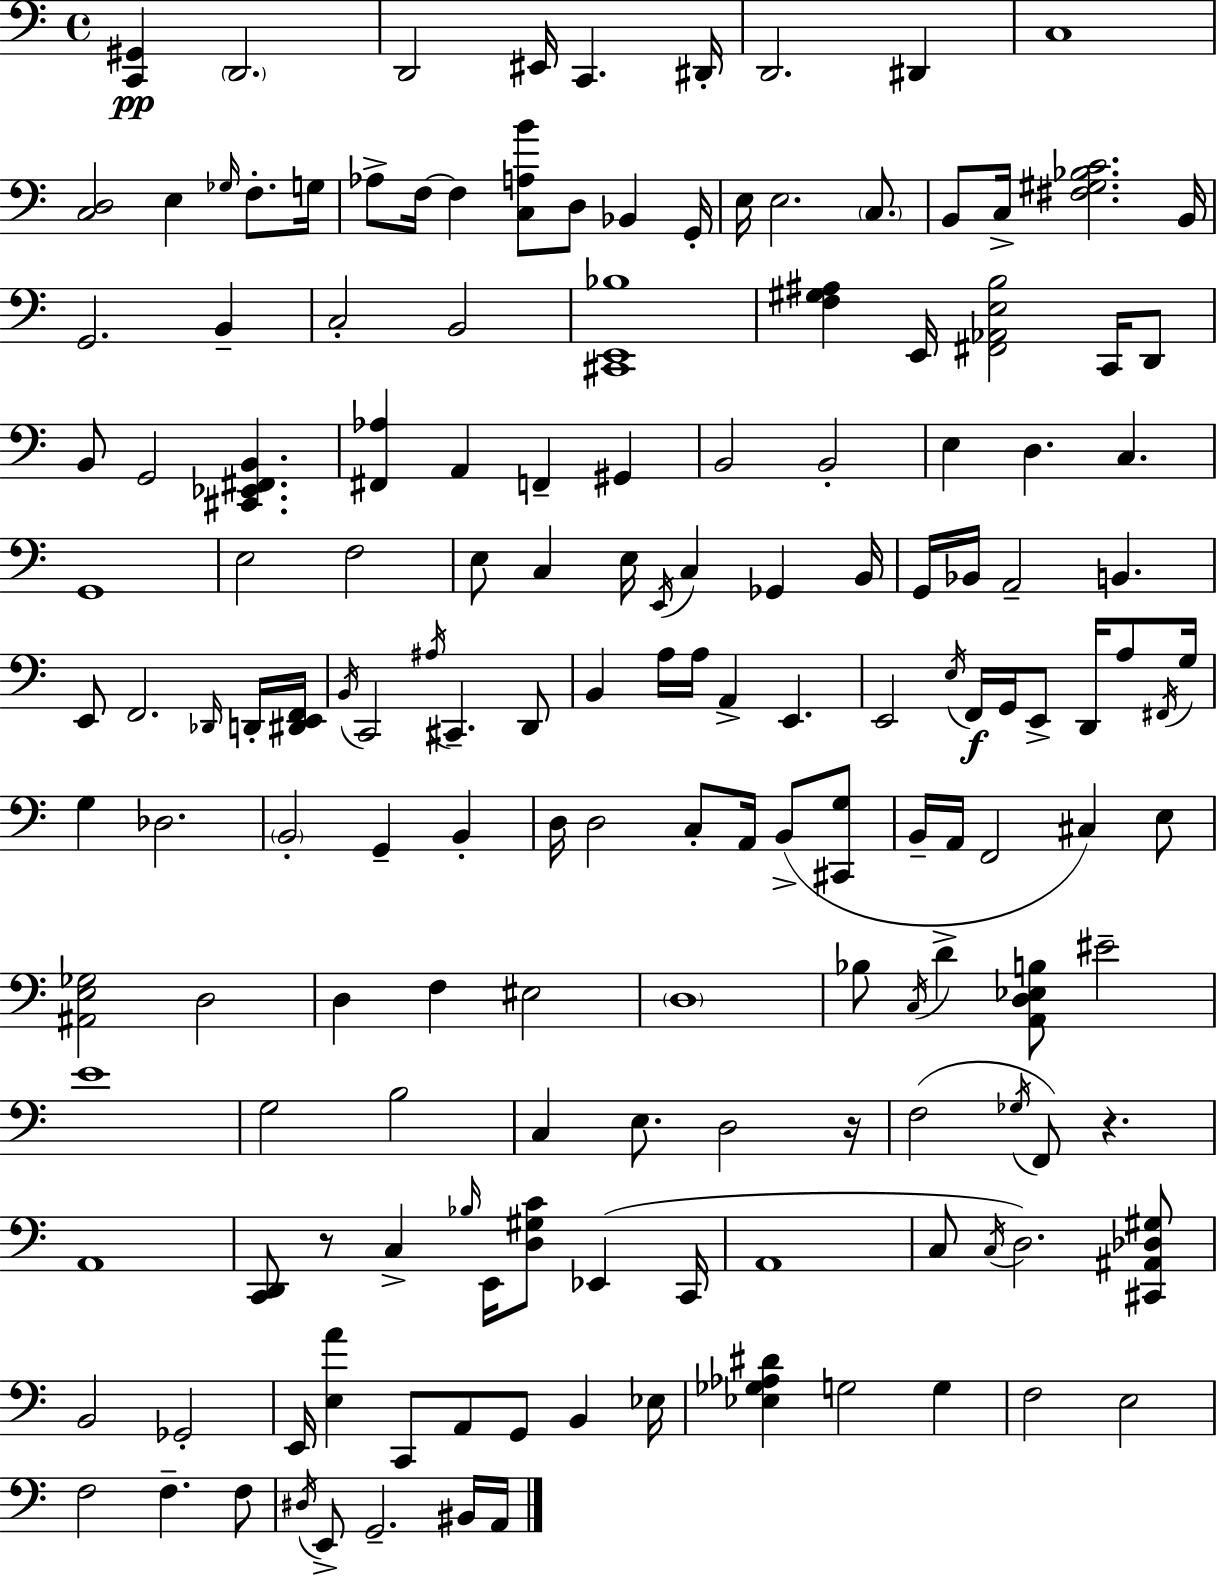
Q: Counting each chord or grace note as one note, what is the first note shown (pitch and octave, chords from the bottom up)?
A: [C2,G#2]